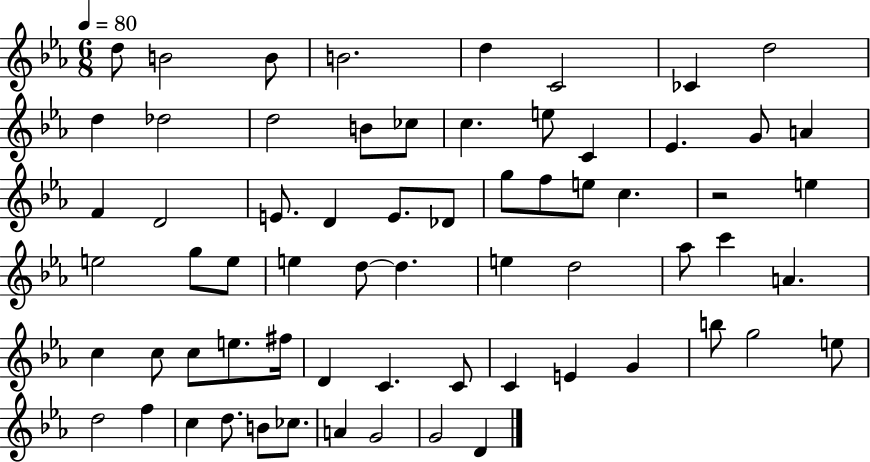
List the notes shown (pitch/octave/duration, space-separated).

D5/e B4/h B4/e B4/h. D5/q C4/h Cb4/q D5/h D5/q Db5/h D5/h B4/e Cb5/e C5/q. E5/e C4/q Eb4/q. G4/e A4/q F4/q D4/h E4/e. D4/q E4/e. Db4/e G5/e F5/e E5/e C5/q. R/h E5/q E5/h G5/e E5/e E5/q D5/e D5/q. E5/q D5/h Ab5/e C6/q A4/q. C5/q C5/e C5/e E5/e. F#5/s D4/q C4/q. C4/e C4/q E4/q G4/q B5/e G5/h E5/e D5/h F5/q C5/q D5/e. B4/e Cb5/e. A4/q G4/h G4/h D4/q